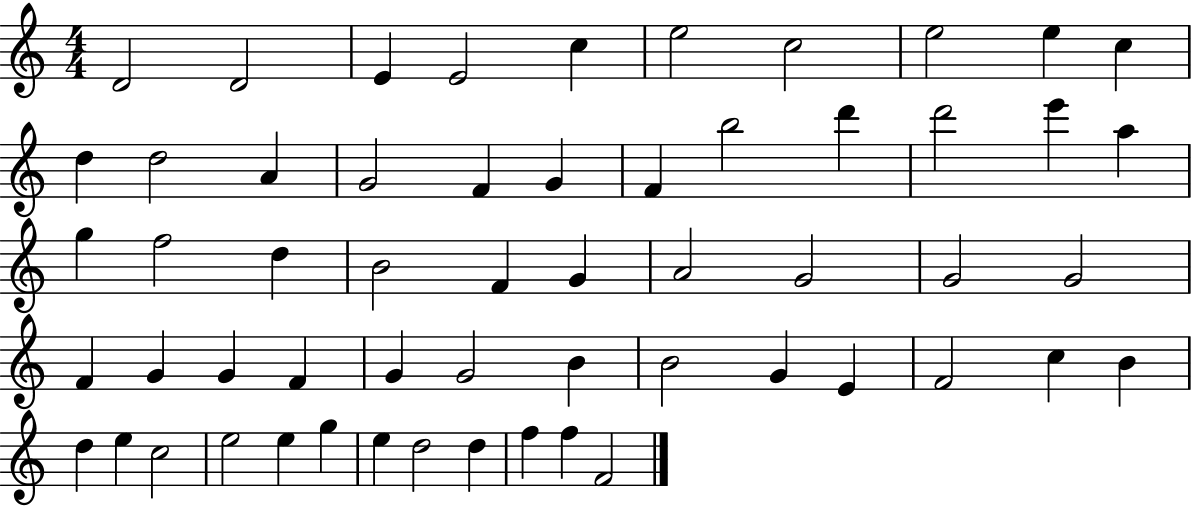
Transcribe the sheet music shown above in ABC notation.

X:1
T:
M:4/4
L:1/8
K:C
D4 D4 | E2 E4 c2 | e4 c4 | e4 e2 c2 |
d2 d4 A2 | G4 F2 G2 | F2 b4 d'2 | d'4 e'2 a2 |
g2 f4 d2 | B4 F2 G2 | A4 G4 | G4 G4 |
F2 G2 G2 F2 | G2 G4 B2 | B4 G2 E2 | F4 c2 B2 |
d2 e2 c4 | e4 e2 g2 | e2 d4 d2 | f2 f2 F4 |]